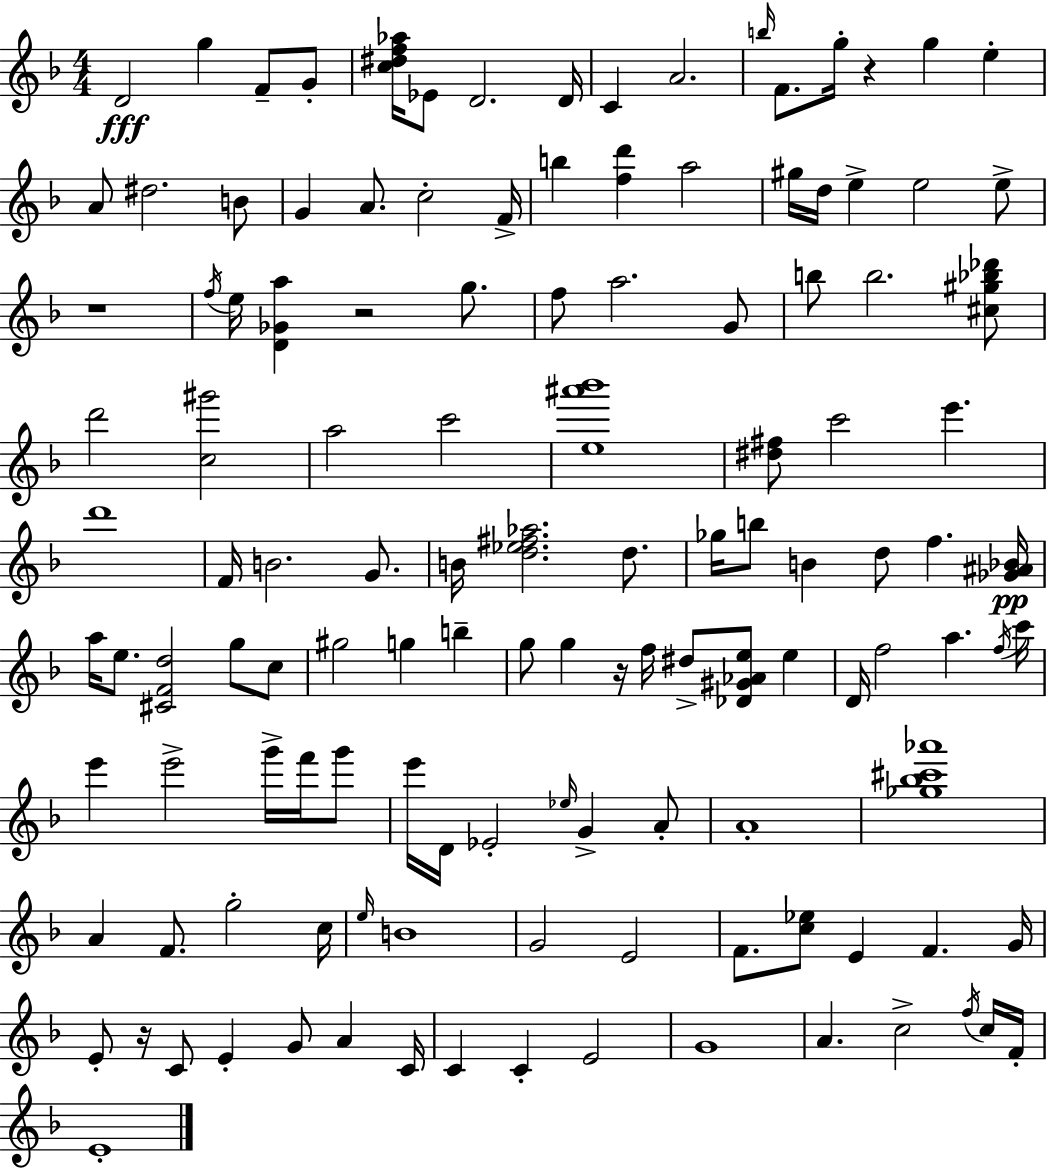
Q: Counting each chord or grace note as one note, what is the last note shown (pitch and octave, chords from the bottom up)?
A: E4